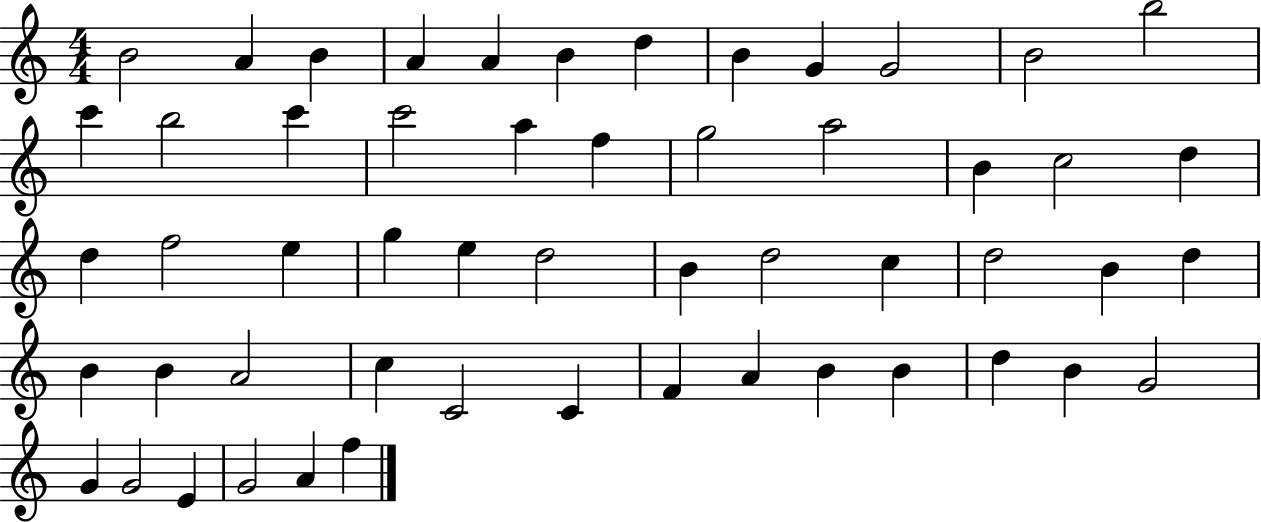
X:1
T:
M:4/4
L:1/8
K:C
B4 A2 B2 | A2 A2 B2 d2 | B2 G2 G4 | B4 b4 |
c'2 b4 c'2 | c'4 a2 f2 | g4 a4 | B2 c4 d2 |
d2 f4 e2 | g2 e2 d4 | B2 d4 c2 | d4 B2 d2 |
B2 B2 A4 | c2 C4 C2 | F2 A2 B2 B2 | d2 B2 G4 |
G2 G4 E2 | G4 A2 f2 |]